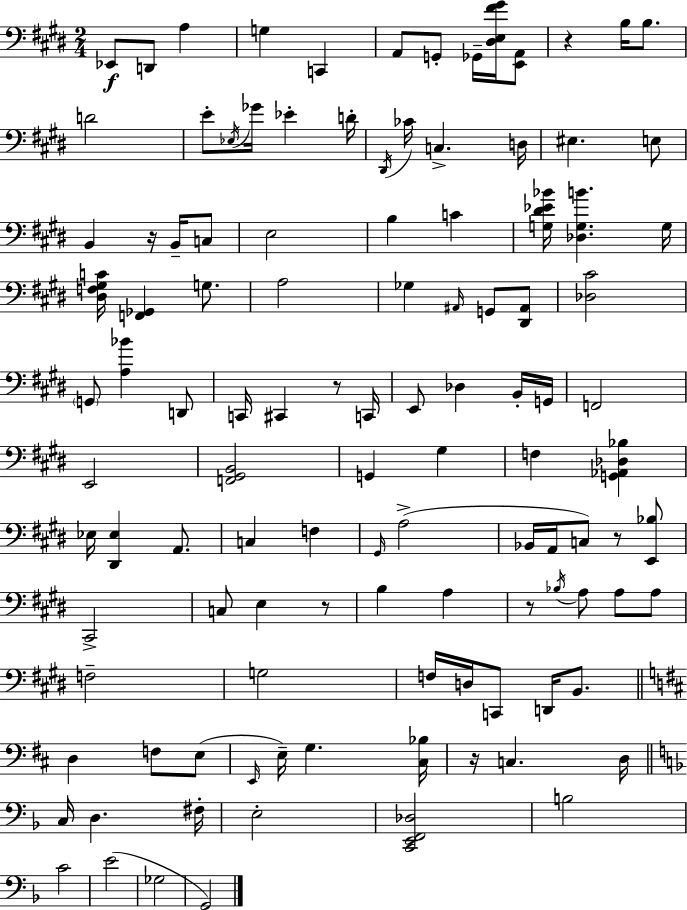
{
  \clef bass
  \numericTimeSignature
  \time 2/4
  \key e \major
  ees,8\f d,8 a4 | g4 c,4 | a,8 g,8-. ges,16-- <dis e fis' gis'>16 <e, a,>8 | r4 b16 b8. | \break d'2 | e'8-. \acciaccatura { ees16 } ges'16 ees'4-. d'16-. | \acciaccatura { dis,16 } ces'16 c4.-> d16 | eis4. e8 | \break b,4 r16 b,16-- c8 | e2 | b4 c'4 | <g dis' ees' bes'>16 <des g b'>4. g16 | \break <dis f gis c'>16 <f, ges,>4 g8. | a2 | ges4 \grace { ais,16 } g,8 <dis, ais,>8 | <des cis'>2 | \break \parenthesize g,8 <a bes'>4 d,8 | c,16 cis,4 r8 c,16 | e,8 des4 b,16-. g,16 | f,2 | \break e,2 | <f, gis, b,>2 | g,4 gis4 | f4 <g, aes, des bes>4 | \break ees16 <dis, ees>4 a,8. | c4 f4 | \grace { gis,16 } a2->( | bes,16 a,16 c8) r8 <e, bes>8 | \break cis,2-> | c8 e4 r8 | b4 a4 | r8 \acciaccatura { bes16 } a8 a8 a8 | \break f2-- | g2 | f16 d16 c,8 d,16 b,8. | \bar "||" \break \key b \minor d4 f8 e8( | \grace { e,16 } e16--) g4. <cis bes>16 | r16 c4. d16 | \bar "||" \break \key f \major c16 d4. fis16-. | e2-. | <c, e, f, des>2 | b2 | \break c'2 | e'2( | ges2 | g,2) | \break \bar "|."
}